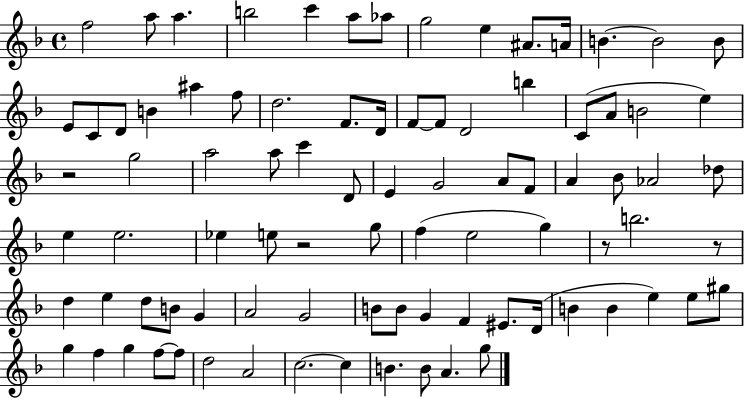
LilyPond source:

{
  \clef treble
  \time 4/4
  \defaultTimeSignature
  \key f \major
  f''2 a''8 a''4. | b''2 c'''4 a''8 aes''8 | g''2 e''4 ais'8. a'16 | b'4.~ b'2 b'8 | \break e'8 c'8 d'8 b'4 ais''4 f''8 | d''2. f'8. d'16 | f'8~ f'8 d'2 b''4 | c'8( a'8 b'2 e''4) | \break r2 g''2 | a''2 a''8 c'''4 d'8 | e'4 g'2 a'8 f'8 | a'4 bes'8 aes'2 des''8 | \break e''4 e''2. | ees''4 e''8 r2 g''8 | f''4( e''2 g''4) | r8 b''2. r8 | \break d''4 e''4 d''8 b'8 g'4 | a'2 g'2 | b'8 b'8 g'4 f'4 eis'8. d'16( | b'4 b'4 e''4) e''8 gis''8 | \break g''4 f''4 g''4 f''8~ f''8 | d''2 a'2 | c''2.~ c''4 | b'4. b'8 a'4. g''8 | \break \bar "|."
}